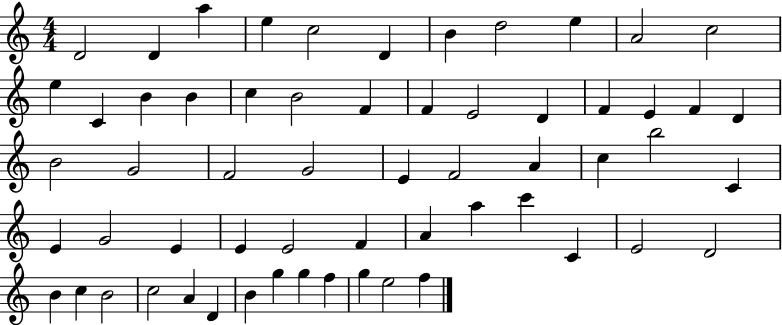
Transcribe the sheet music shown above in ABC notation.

X:1
T:
M:4/4
L:1/8
K:C
D4 D2 a2 | e2 c4 D2 | B2 d4 e2 | A4 c4 |
e2 C2 B2 B2 | c2 B4 F2 | F2 E4 D2 | F2 E2 F2 D2 |
B4 G4 | F4 G4 | E2 F4 A2 | c2 b4 C2 |
E2 G4 E2 | E2 E4 F2 | A2 a2 c'2 C2 | E4 D4 |
B2 c2 B4 | c4 A2 D2 | B2 g2 g2 f2 | g2 e4 f2 |]